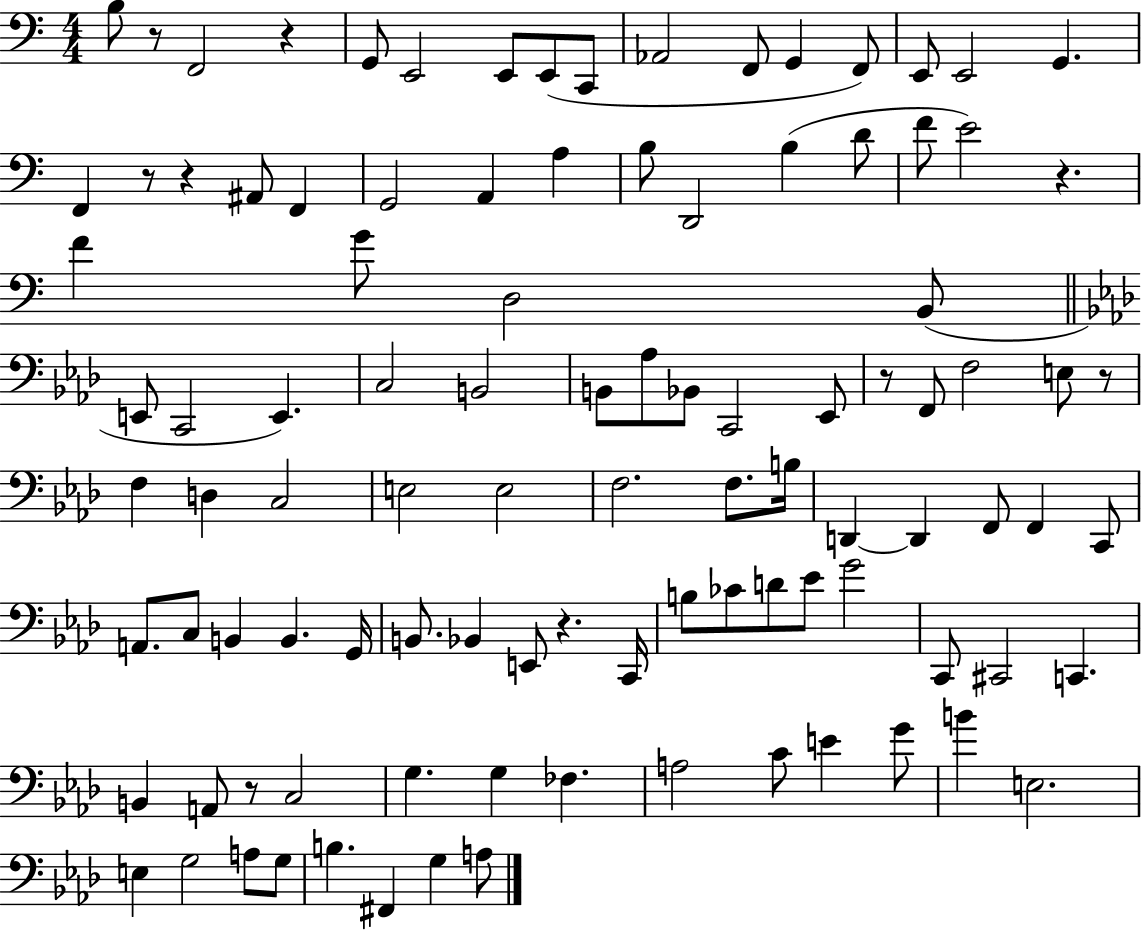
{
  \clef bass
  \numericTimeSignature
  \time 4/4
  \key c \major
  b8 r8 f,2 r4 | g,8 e,2 e,8 e,8( c,8 | aes,2 f,8 g,4 f,8) | e,8 e,2 g,4. | \break f,4 r8 r4 ais,8 f,4 | g,2 a,4 a4 | b8 d,2 b4( d'8 | f'8 e'2) r4. | \break f'4 g'8 d2 b,8( | \bar "||" \break \key aes \major e,8 c,2 e,4.) | c2 b,2 | b,8 aes8 bes,8 c,2 ees,8 | r8 f,8 f2 e8 r8 | \break f4 d4 c2 | e2 e2 | f2. f8. b16 | d,4~ d,4 f,8 f,4 c,8 | \break a,8. c8 b,4 b,4. g,16 | b,8. bes,4 e,8 r4. c,16 | b8 ces'8 d'8 ees'8 g'2 | c,8 cis,2 c,4. | \break b,4 a,8 r8 c2 | g4. g4 fes4. | a2 c'8 e'4 g'8 | b'4 e2. | \break e4 g2 a8 g8 | b4. fis,4 g4 a8 | \bar "|."
}